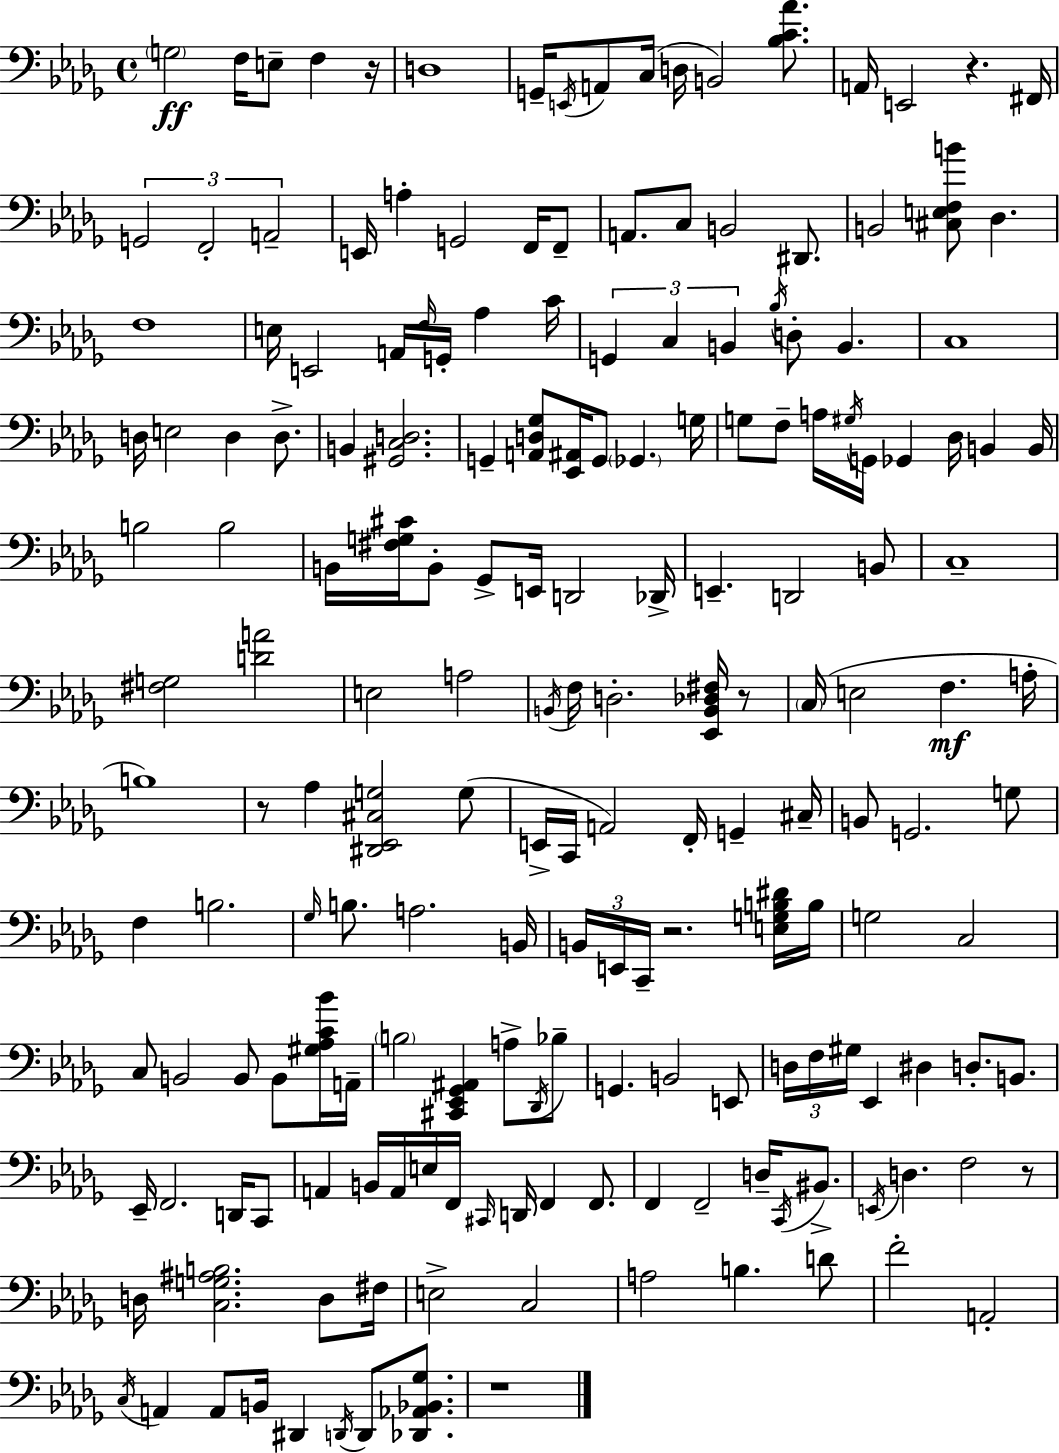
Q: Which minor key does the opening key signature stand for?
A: Bb minor